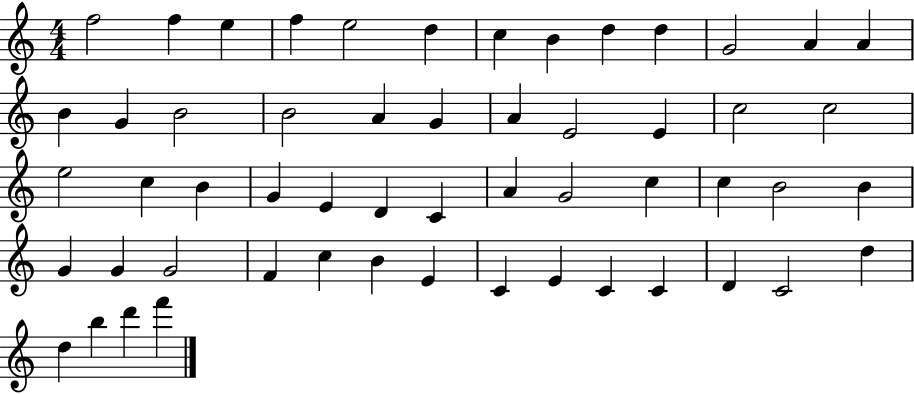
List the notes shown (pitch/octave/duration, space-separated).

F5/h F5/q E5/q F5/q E5/h D5/q C5/q B4/q D5/q D5/q G4/h A4/q A4/q B4/q G4/q B4/h B4/h A4/q G4/q A4/q E4/h E4/q C5/h C5/h E5/h C5/q B4/q G4/q E4/q D4/q C4/q A4/q G4/h C5/q C5/q B4/h B4/q G4/q G4/q G4/h F4/q C5/q B4/q E4/q C4/q E4/q C4/q C4/q D4/q C4/h D5/q D5/q B5/q D6/q F6/q